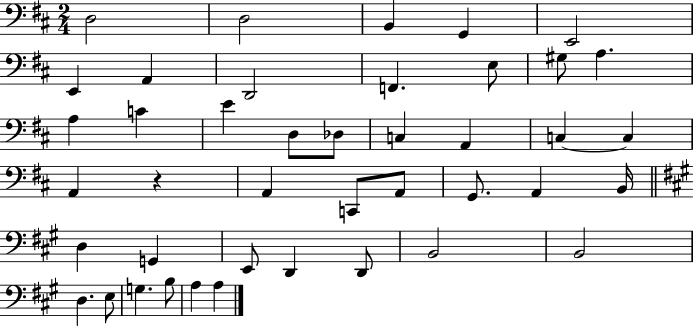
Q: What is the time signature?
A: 2/4